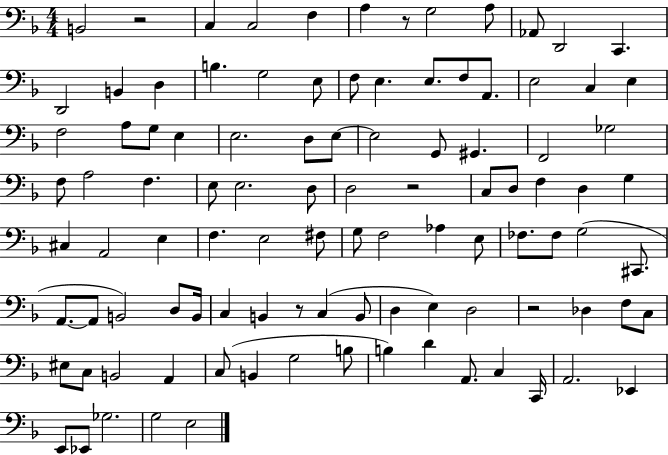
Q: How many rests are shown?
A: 5